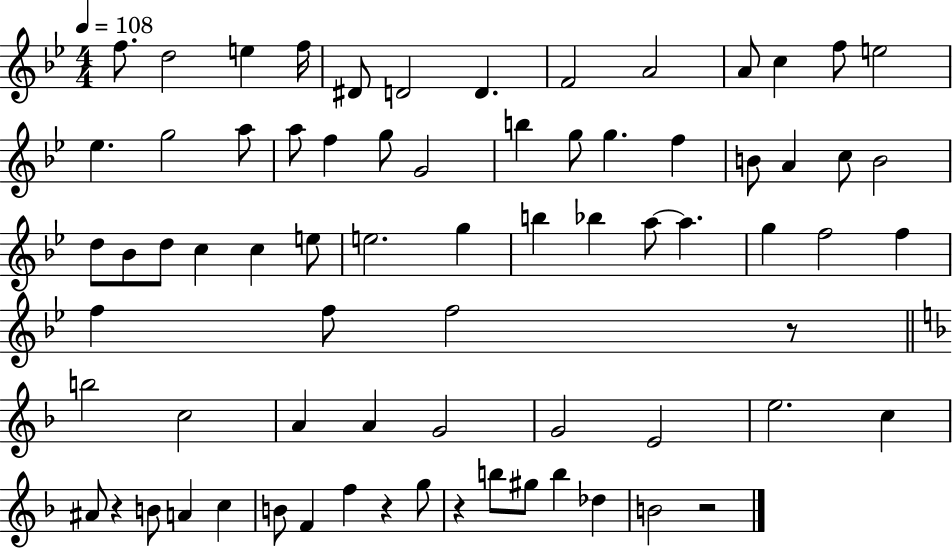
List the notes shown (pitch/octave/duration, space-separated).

F5/e. D5/h E5/q F5/s D#4/e D4/h D4/q. F4/h A4/h A4/e C5/q F5/e E5/h Eb5/q. G5/h A5/e A5/e F5/q G5/e G4/h B5/q G5/e G5/q. F5/q B4/e A4/q C5/e B4/h D5/e Bb4/e D5/e C5/q C5/q E5/e E5/h. G5/q B5/q Bb5/q A5/e A5/q. G5/q F5/h F5/q F5/q F5/e F5/h R/e B5/h C5/h A4/q A4/q G4/h G4/h E4/h E5/h. C5/q A#4/e R/q B4/e A4/q C5/q B4/e F4/q F5/q R/q G5/e R/q B5/e G#5/e B5/q Db5/q B4/h R/h